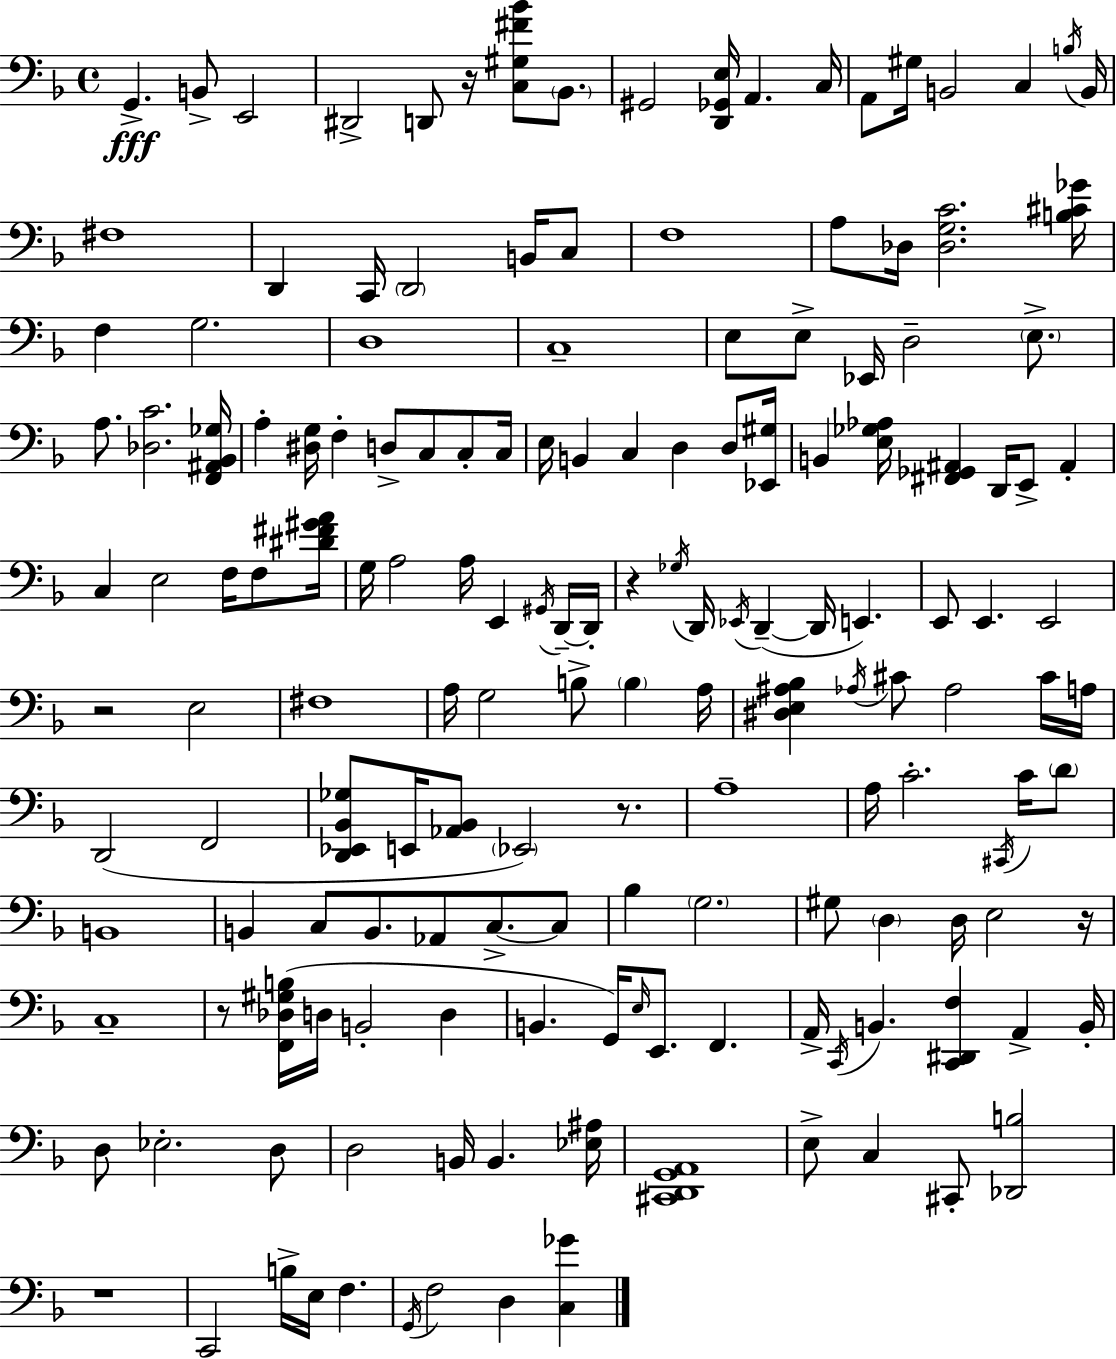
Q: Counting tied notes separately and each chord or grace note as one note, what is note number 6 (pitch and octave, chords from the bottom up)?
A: [C3,G#3,F#4,Bb4]